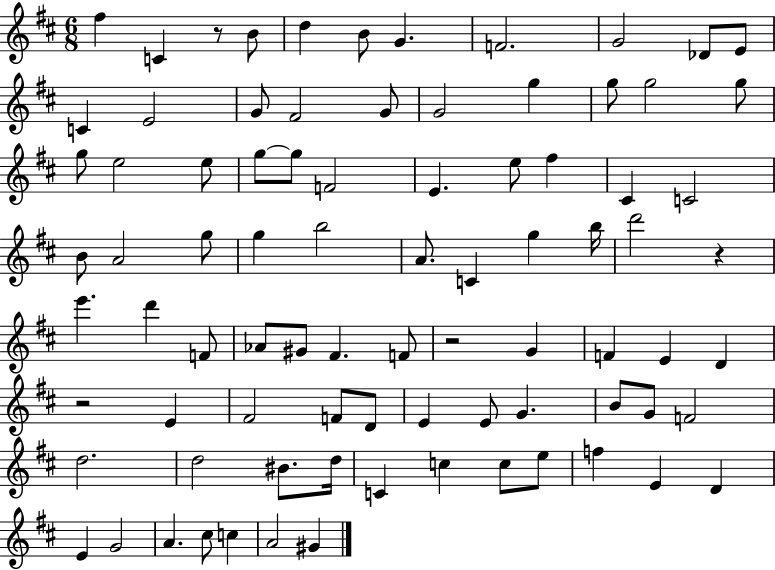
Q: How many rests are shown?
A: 4